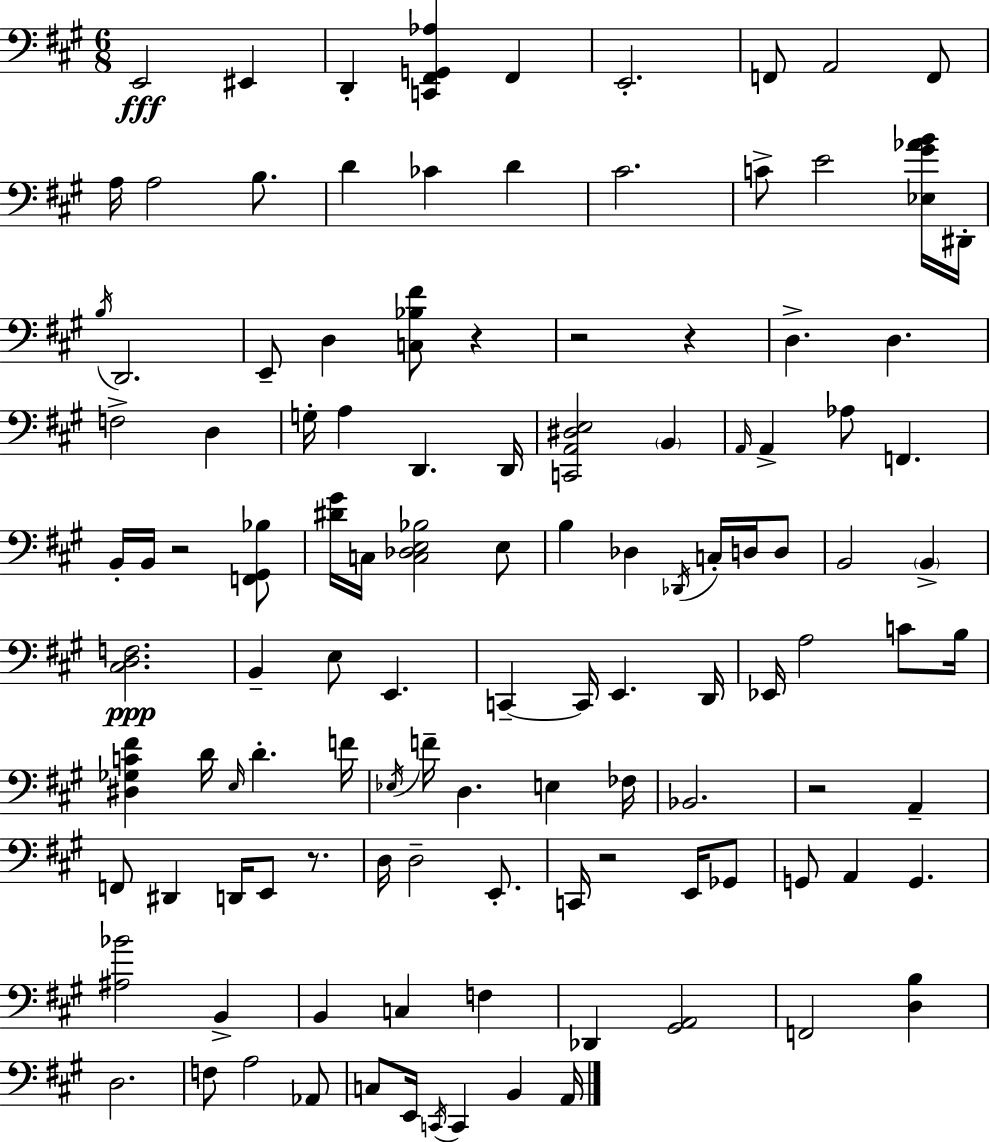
E2/h E#2/q D2/q [C2,F#2,G2,Ab3]/q F#2/q E2/h. F2/e A2/h F2/e A3/s A3/h B3/e. D4/q Cb4/q D4/q C#4/h. C4/e E4/h [Eb3,G#4,Ab4,B4]/s D#2/s {B3/s} D2/h. E2/e D3/q [C3,Bb3,F#4]/e R/q R/h R/q D3/q. D3/q. F3/h D3/q G3/s A3/q D2/q. D2/s [C2,A2,D#3,E3]/h B2/q {A2/s} A2/q Ab3/e F2/q. B2/s B2/s R/h [F2,G#2,Bb3]/e [D#4,G#4]/s C3/s [C3,Db3,E3,Bb3]/h E3/e B3/q Db3/q {Db2/s} C3/s D3/s D3/e B2/h B2/q [C#3,D3,F3]/h. B2/q E3/e E2/q. C2/q C2/s E2/q. D2/s Eb2/s A3/h C4/e B3/s [D#3,Gb3,C4,F#4]/q D4/s {E3/s} D4/q. F4/s {Eb3/s} F4/s D3/q. E3/q Fb3/s Bb2/h. R/h A2/q F2/e D#2/q D2/s E2/e R/e. D3/s D3/h E2/e. C2/s R/h E2/s Gb2/e G2/e A2/q G2/q. [A#3,Bb4]/h B2/q B2/q C3/q F3/q Db2/q [G#2,A2]/h F2/h [D3,B3]/q D3/h. F3/e A3/h Ab2/e C3/e E2/s {C2/s} C2/q B2/q A2/s